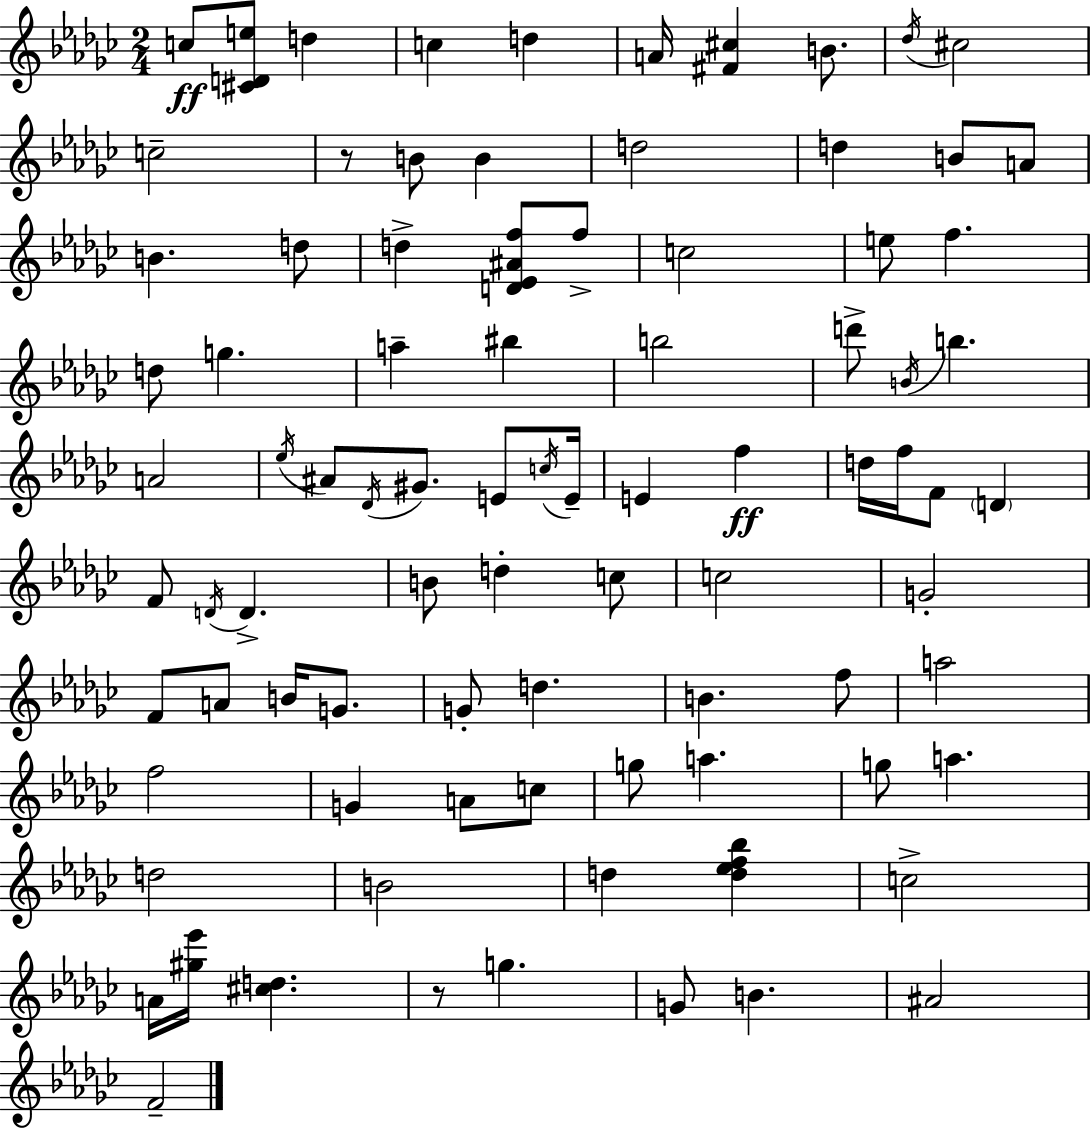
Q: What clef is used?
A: treble